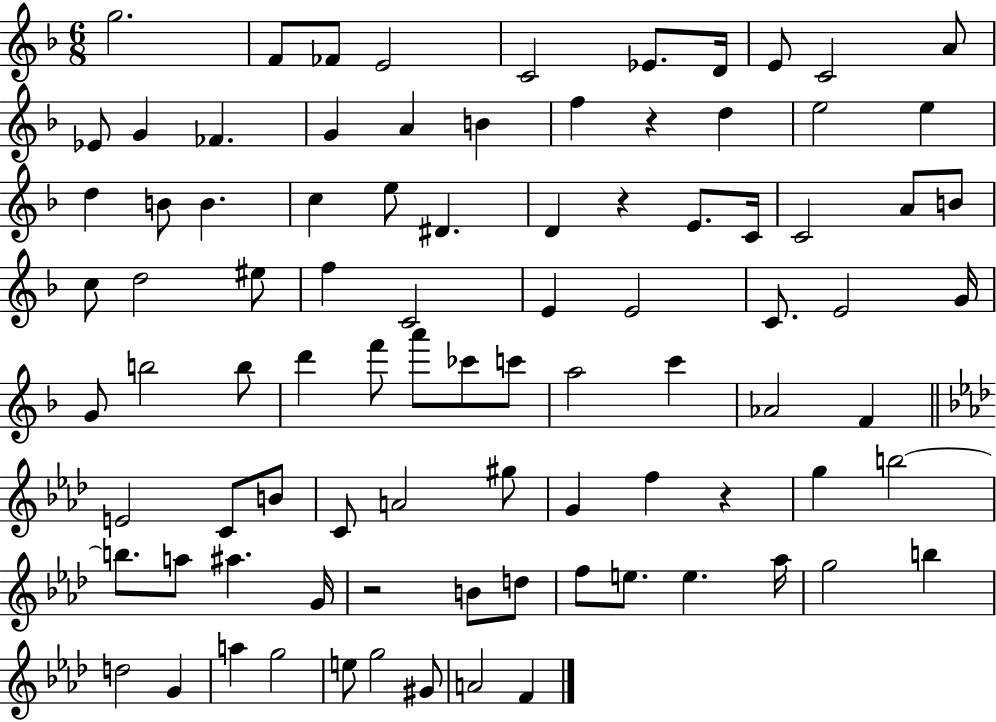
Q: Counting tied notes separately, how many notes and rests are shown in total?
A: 89